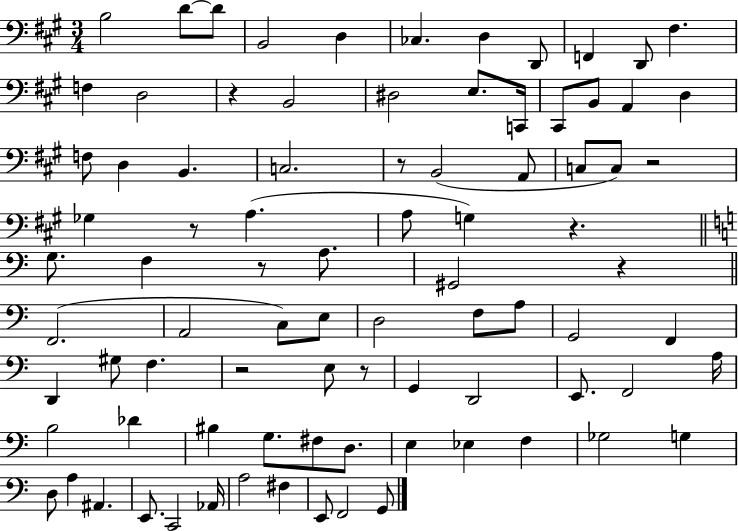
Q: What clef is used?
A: bass